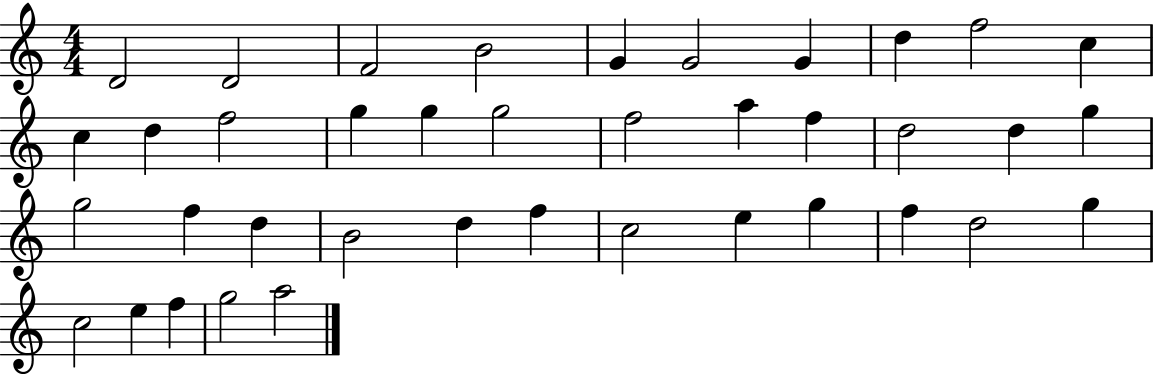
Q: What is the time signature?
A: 4/4